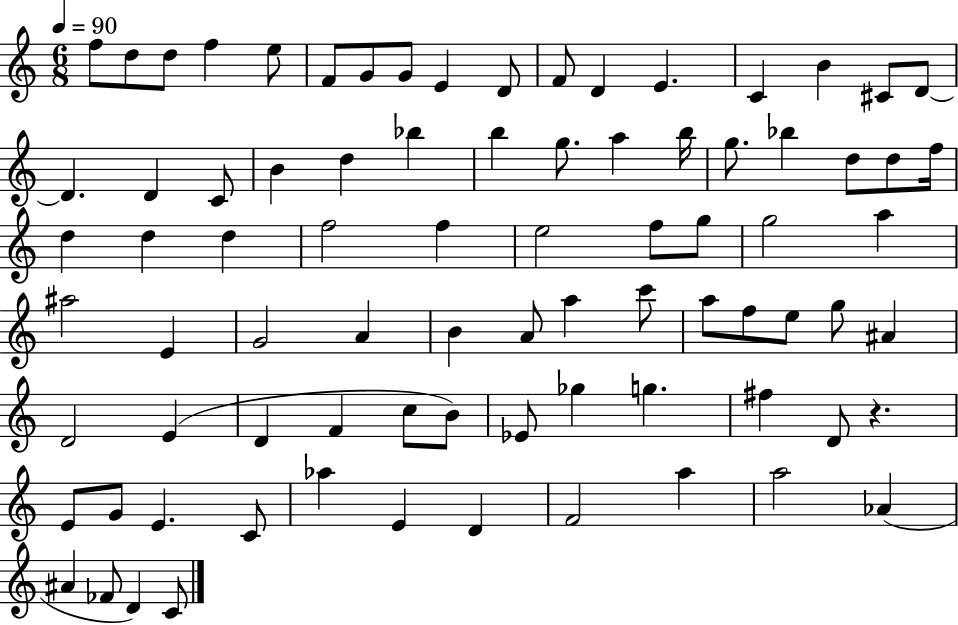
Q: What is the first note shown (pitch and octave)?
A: F5